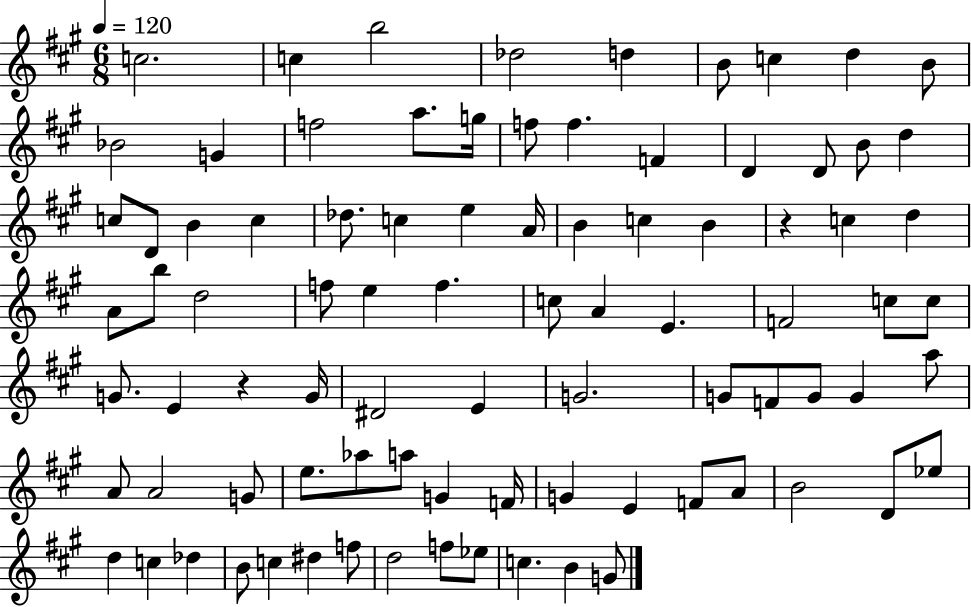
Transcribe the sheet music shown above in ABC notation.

X:1
T:
M:6/8
L:1/8
Q:1/4=120
K:A
=c6 | =c2 b4 | _d4 =d2 | B =c2 d2 B |
_B4 =G2 | =f4 a3/2 =g/2 | =f =f3 =F2 | D2 D B d2 |
=c D B2 =c2 | _d3/2 =c2 e2 A/2 | B2 =c2 B2 | z2 =c2 d2 |
A b d4 | =f e2 =f3 | =c A2 E3 | =F4 =c =c |
=G3/2 E2 z2 =G/2 | ^D4 E2 | =G6 | =G =F =G =G2 a |
A A4 =G | e3/2 _a =a =G2 =F/2 | =G2 E2 =F A | B4 D _e |
d2 =c2 _d2 | B =c2 ^d2 =f | d4 =f _e | =c3 B2 =G |]